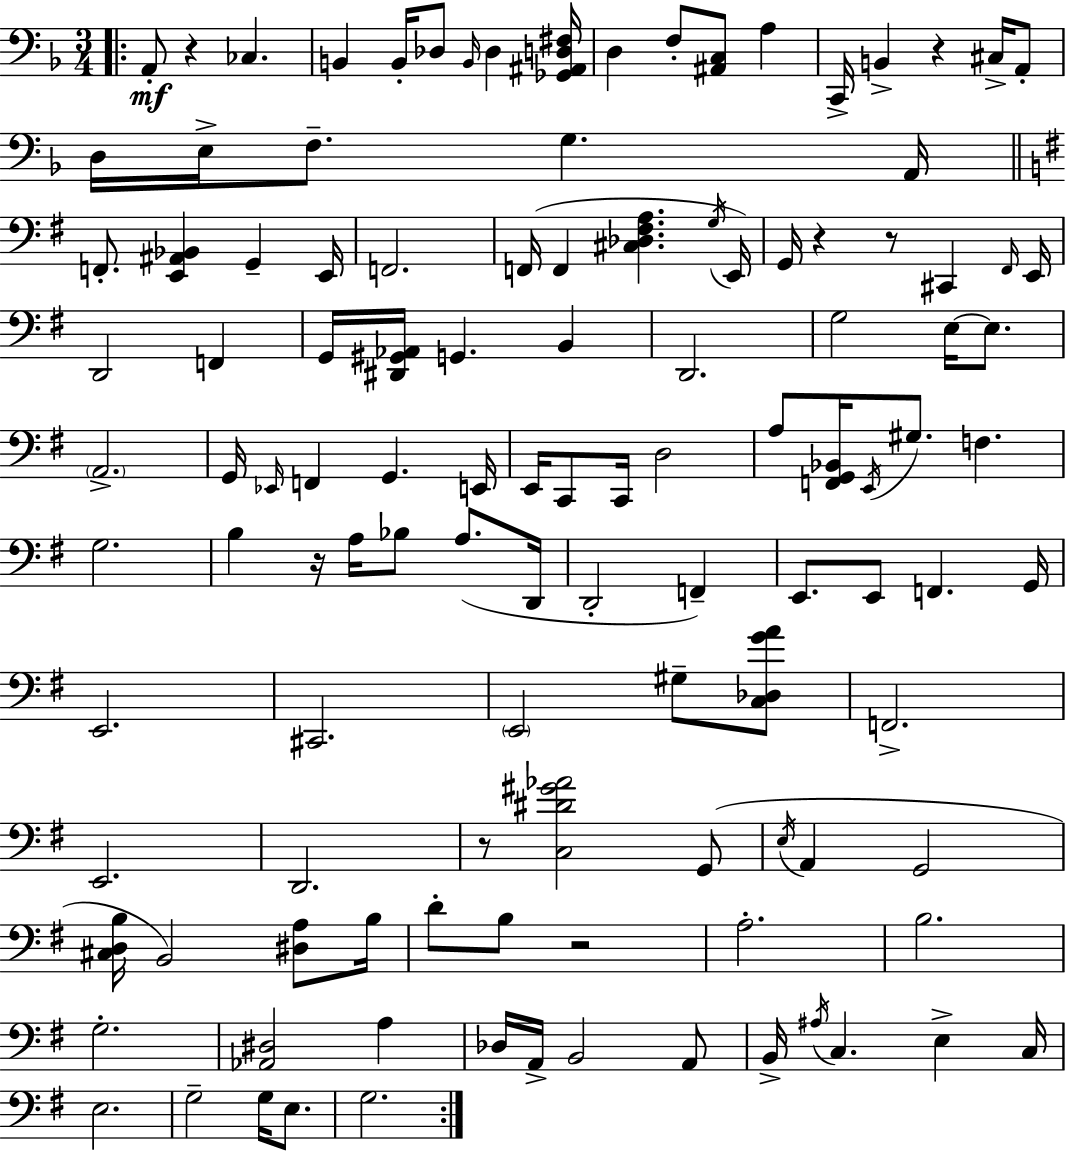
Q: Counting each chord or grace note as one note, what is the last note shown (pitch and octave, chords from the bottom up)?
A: G3